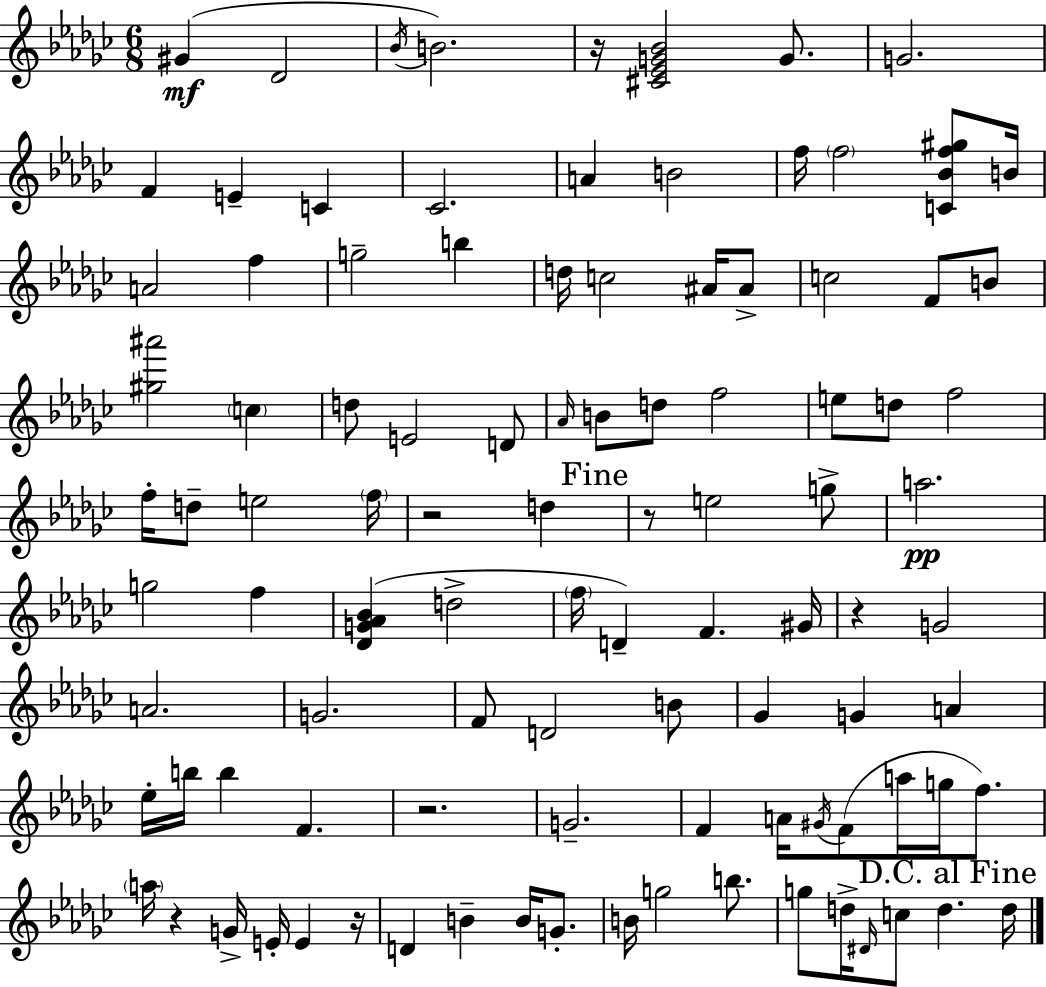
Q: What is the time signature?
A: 6/8